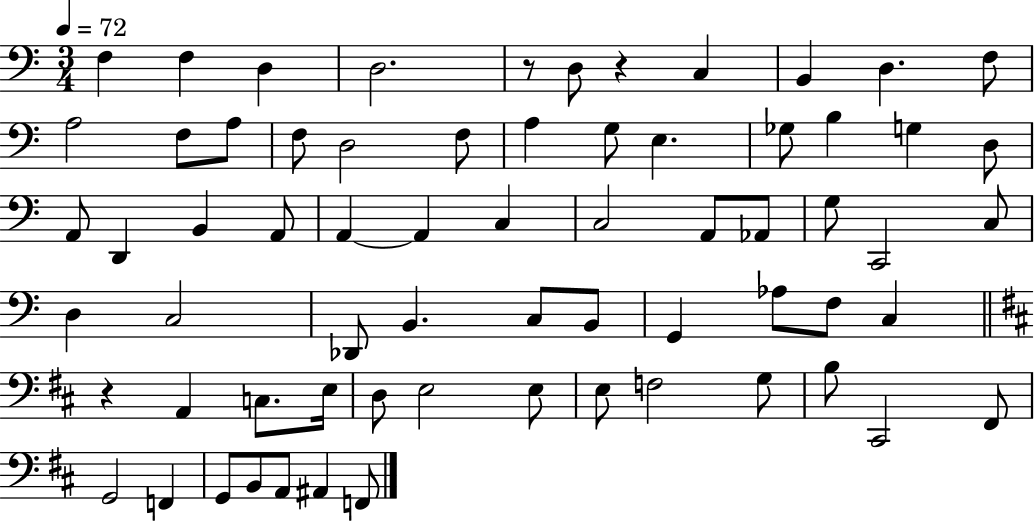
{
  \clef bass
  \numericTimeSignature
  \time 3/4
  \key c \major
  \tempo 4 = 72
  f4 f4 d4 | d2. | r8 d8 r4 c4 | b,4 d4. f8 | \break a2 f8 a8 | f8 d2 f8 | a4 g8 e4. | ges8 b4 g4 d8 | \break a,8 d,4 b,4 a,8 | a,4~ a,4 c4 | c2 a,8 aes,8 | g8 c,2 c8 | \break d4 c2 | des,8 b,4. c8 b,8 | g,4 aes8 f8 c4 | \bar "||" \break \key d \major r4 a,4 c8. e16 | d8 e2 e8 | e8 f2 g8 | b8 cis,2 fis,8 | \break g,2 f,4 | g,8 b,8 a,8 ais,4 f,8 | \bar "|."
}